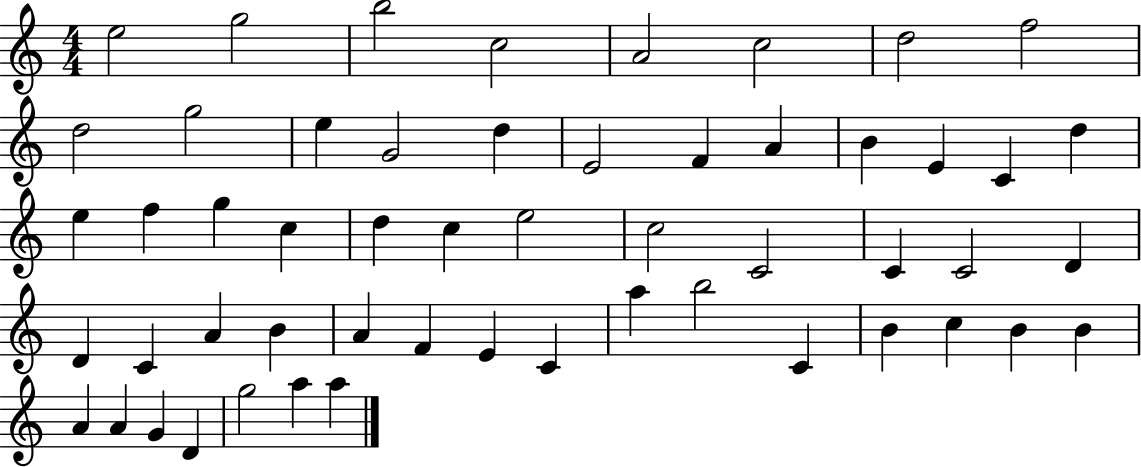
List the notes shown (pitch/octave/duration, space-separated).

E5/h G5/h B5/h C5/h A4/h C5/h D5/h F5/h D5/h G5/h E5/q G4/h D5/q E4/h F4/q A4/q B4/q E4/q C4/q D5/q E5/q F5/q G5/q C5/q D5/q C5/q E5/h C5/h C4/h C4/q C4/h D4/q D4/q C4/q A4/q B4/q A4/q F4/q E4/q C4/q A5/q B5/h C4/q B4/q C5/q B4/q B4/q A4/q A4/q G4/q D4/q G5/h A5/q A5/q